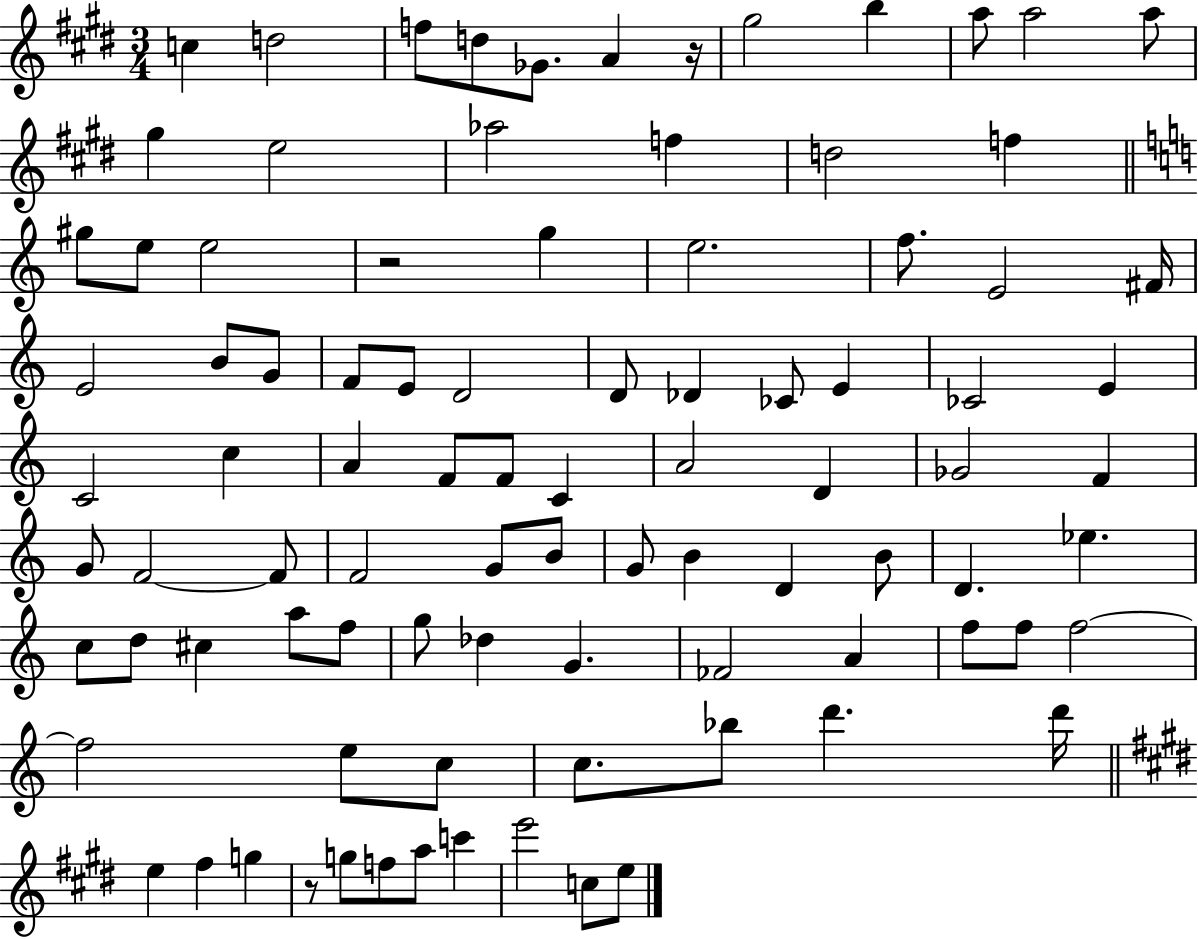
C5/q D5/h F5/e D5/e Gb4/e. A4/q R/s G#5/h B5/q A5/e A5/h A5/e G#5/q E5/h Ab5/h F5/q D5/h F5/q G#5/e E5/e E5/h R/h G5/q E5/h. F5/e. E4/h F#4/s E4/h B4/e G4/e F4/e E4/e D4/h D4/e Db4/q Cb4/e E4/q Cb4/h E4/q C4/h C5/q A4/q F4/e F4/e C4/q A4/h D4/q Gb4/h F4/q G4/e F4/h F4/e F4/h G4/e B4/e G4/e B4/q D4/q B4/e D4/q. Eb5/q. C5/e D5/e C#5/q A5/e F5/e G5/e Db5/q G4/q. Fb4/h A4/q F5/e F5/e F5/h F5/h E5/e C5/e C5/e. Bb5/e D6/q. D6/s E5/q F#5/q G5/q R/e G5/e F5/e A5/e C6/q E6/h C5/e E5/e